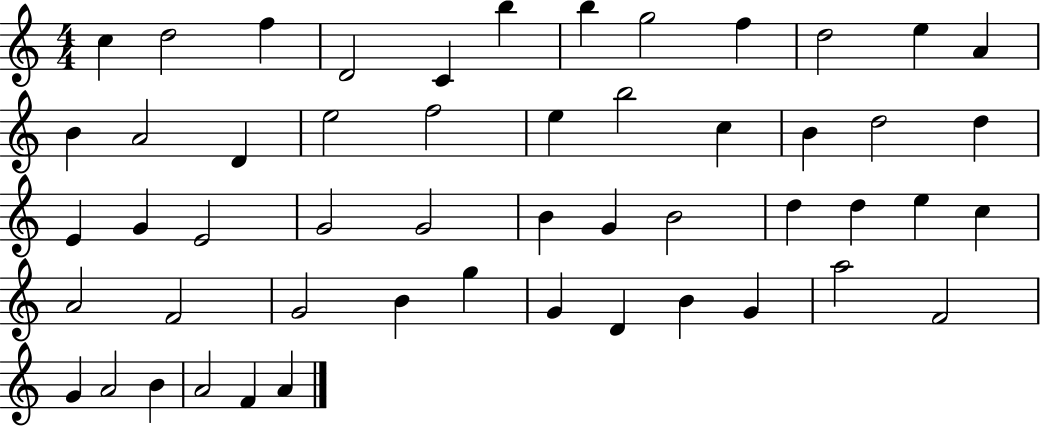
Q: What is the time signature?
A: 4/4